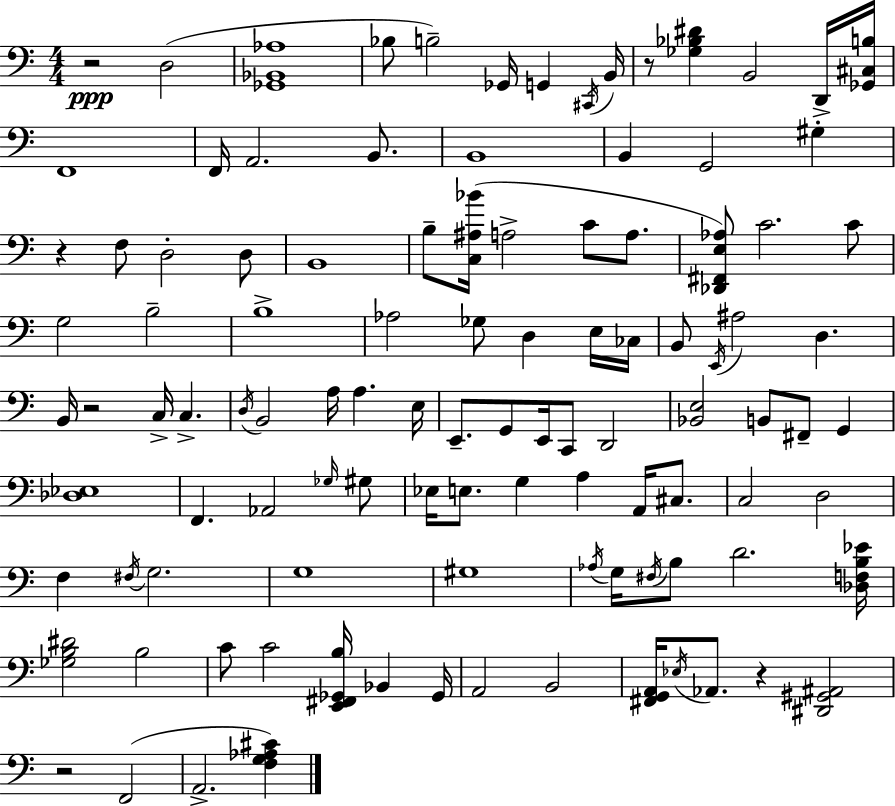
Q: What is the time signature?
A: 4/4